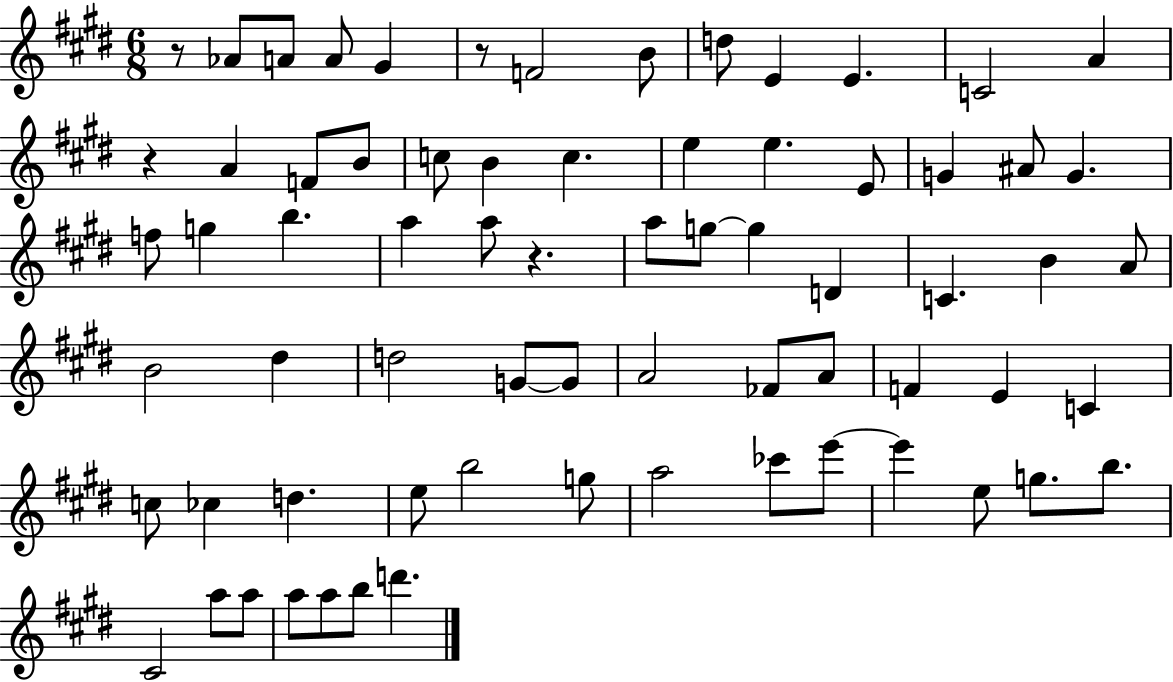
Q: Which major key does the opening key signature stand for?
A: E major